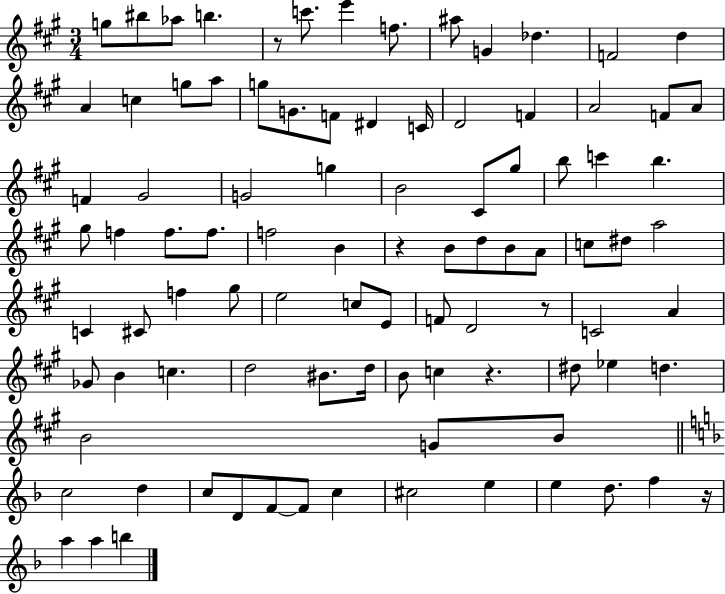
{
  \clef treble
  \numericTimeSignature
  \time 3/4
  \key a \major
  g''8 bis''8 aes''8 b''4. | r8 c'''8. e'''4 f''8. | ais''8 g'4 des''4. | f'2 d''4 | \break a'4 c''4 g''8 a''8 | g''8 g'8. f'8 dis'4 c'16 | d'2 f'4 | a'2 f'8 a'8 | \break f'4 gis'2 | g'2 g''4 | b'2 cis'8 gis''8 | b''8 c'''4 b''4. | \break gis''8 f''4 f''8. f''8. | f''2 b'4 | r4 b'8 d''8 b'8 a'8 | c''8 dis''8 a''2 | \break c'4 cis'8 f''4 gis''8 | e''2 c''8 e'8 | f'8 d'2 r8 | c'2 a'4 | \break ges'8 b'4 c''4. | d''2 bis'8. d''16 | b'8 c''4 r4. | dis''8 ees''4 d''4. | \break b'2 g'8 b'8 | \bar "||" \break \key f \major c''2 d''4 | c''8 d'8 f'8~ f'8 c''4 | cis''2 e''4 | e''4 d''8. f''4 r16 | \break a''4 a''4 b''4 | \bar "|."
}